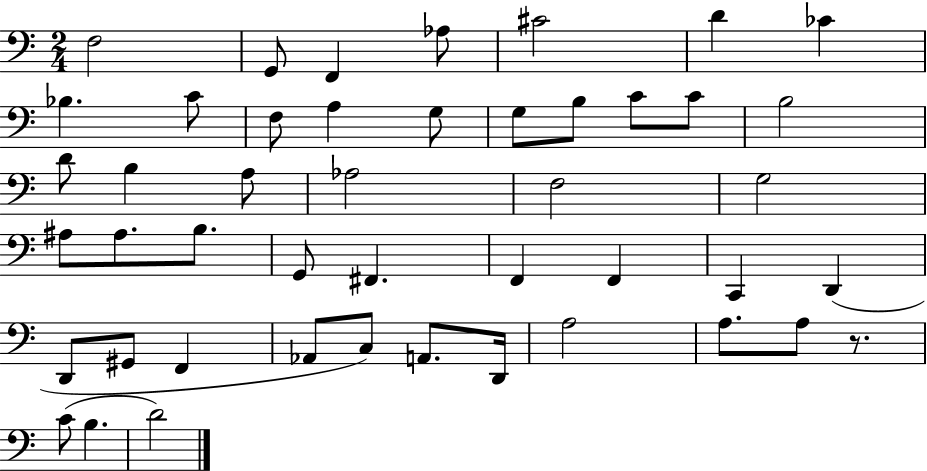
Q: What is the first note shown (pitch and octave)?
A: F3